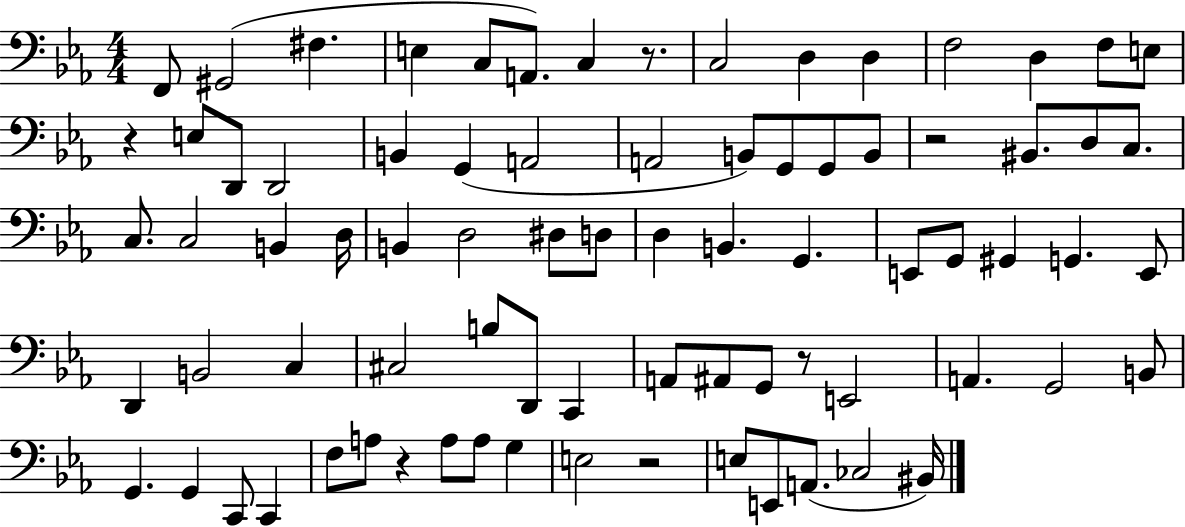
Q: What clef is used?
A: bass